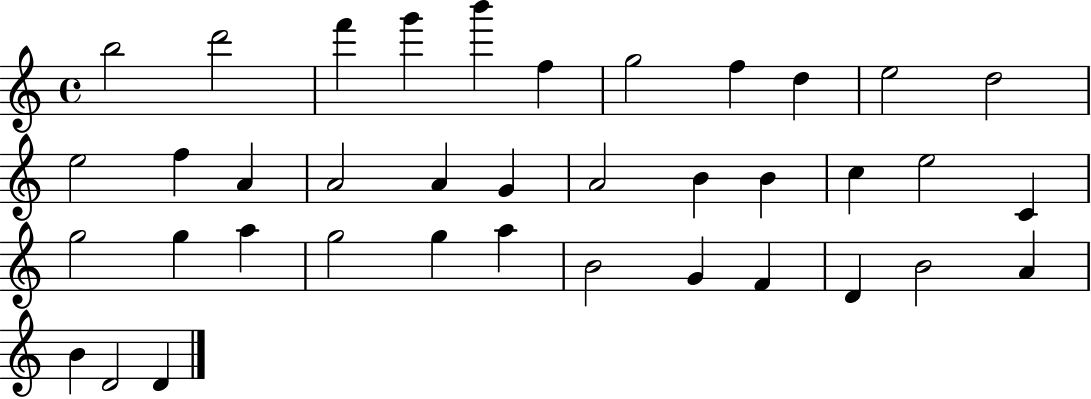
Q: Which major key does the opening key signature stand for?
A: C major